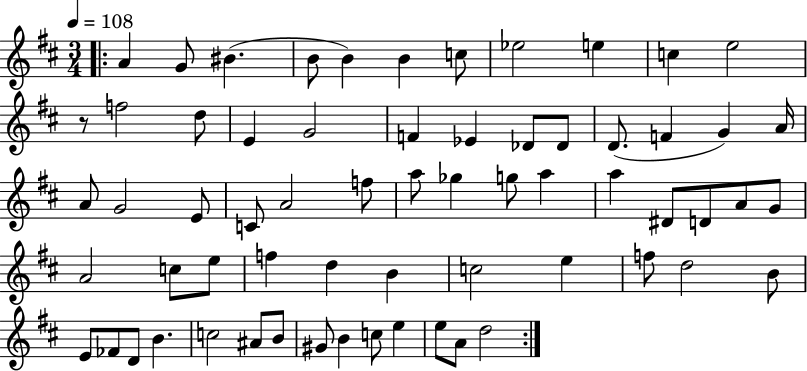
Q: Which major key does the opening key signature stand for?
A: D major